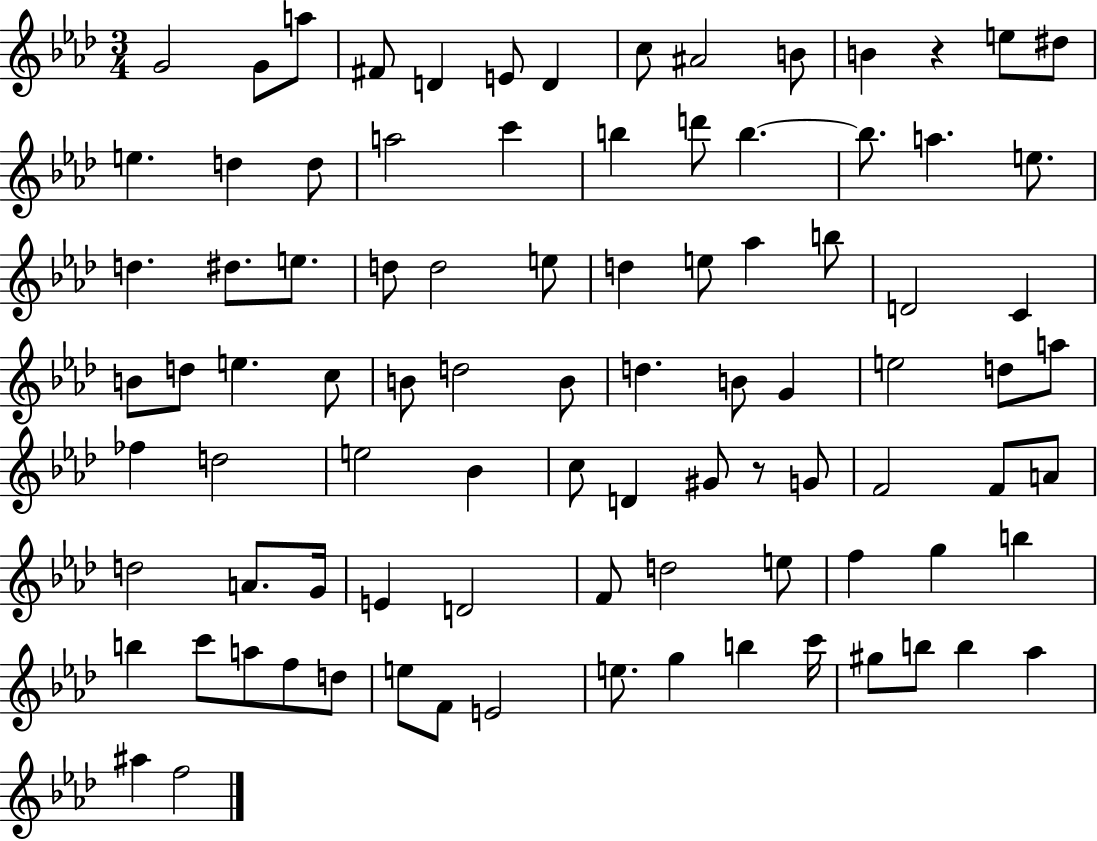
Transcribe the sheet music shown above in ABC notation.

X:1
T:
M:3/4
L:1/8
K:Ab
G4 G =a | ^F =D2 =E =D2 | c ^A4 =B | =B2 z2 =e ^d |
=e3 =d2 =d | =a4 c'2 | =b2 =d' =b3- | =b3/2 =a3 =e3/2 |
=d3 ^d3/2 =e3/2 | =d =d4 =e | =d2 =e a2 =b | =D4 C2 |
=B =d =e3 c | =B =d4 =B | =d3 =B G2 | =e4 =d =a |
_f2 =d4 | =e4 B2 | c =D2 ^G z =G | F4 F =A |
=d4 =A3/2 G/2 | =E2 =D4 | F =d4 =e | f2 g2 =b2 |
=b2 c' =a f =d | =e F =E4 | =e3/2 g2 =b2 c'/2 | ^g =b =b2 a2 |
^a2 f4 |]